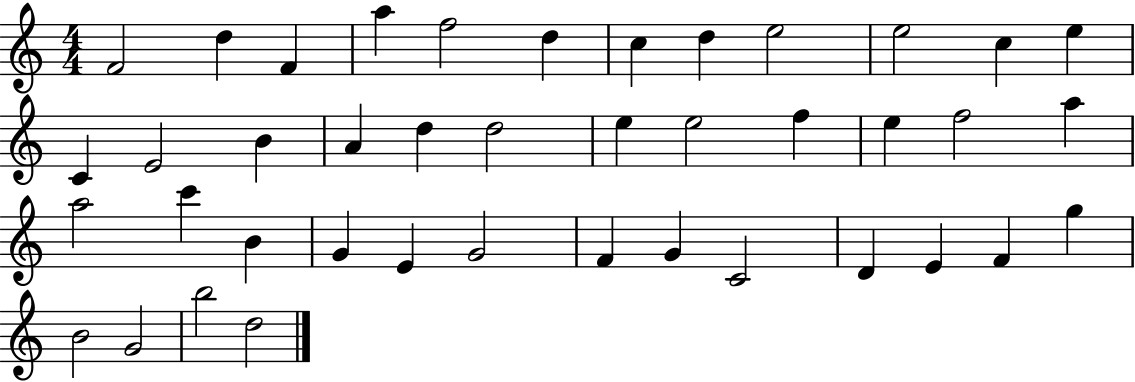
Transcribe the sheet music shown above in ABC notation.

X:1
T:
M:4/4
L:1/8
K:C
F4 d2 F2 | a2 f4 d2 | c2 d2 e4 | e4 c2 e2 |
C2 E4 B2 | A2 d2 d4 | e2 e4 f2 | e2 f4 a2 |
a4 c'2 B2 | G2 E2 G4 | F2 G2 C4 | D2 E2 F2 g2 |
B4 G4 | b4 d4 |]